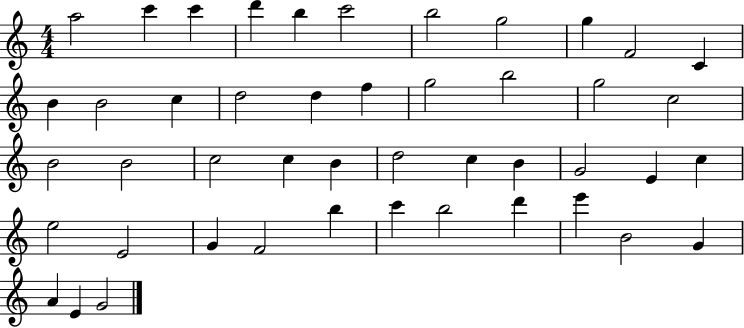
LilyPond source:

{
  \clef treble
  \numericTimeSignature
  \time 4/4
  \key c \major
  a''2 c'''4 c'''4 | d'''4 b''4 c'''2 | b''2 g''2 | g''4 f'2 c'4 | \break b'4 b'2 c''4 | d''2 d''4 f''4 | g''2 b''2 | g''2 c''2 | \break b'2 b'2 | c''2 c''4 b'4 | d''2 c''4 b'4 | g'2 e'4 c''4 | \break e''2 e'2 | g'4 f'2 b''4 | c'''4 b''2 d'''4 | e'''4 b'2 g'4 | \break a'4 e'4 g'2 | \bar "|."
}